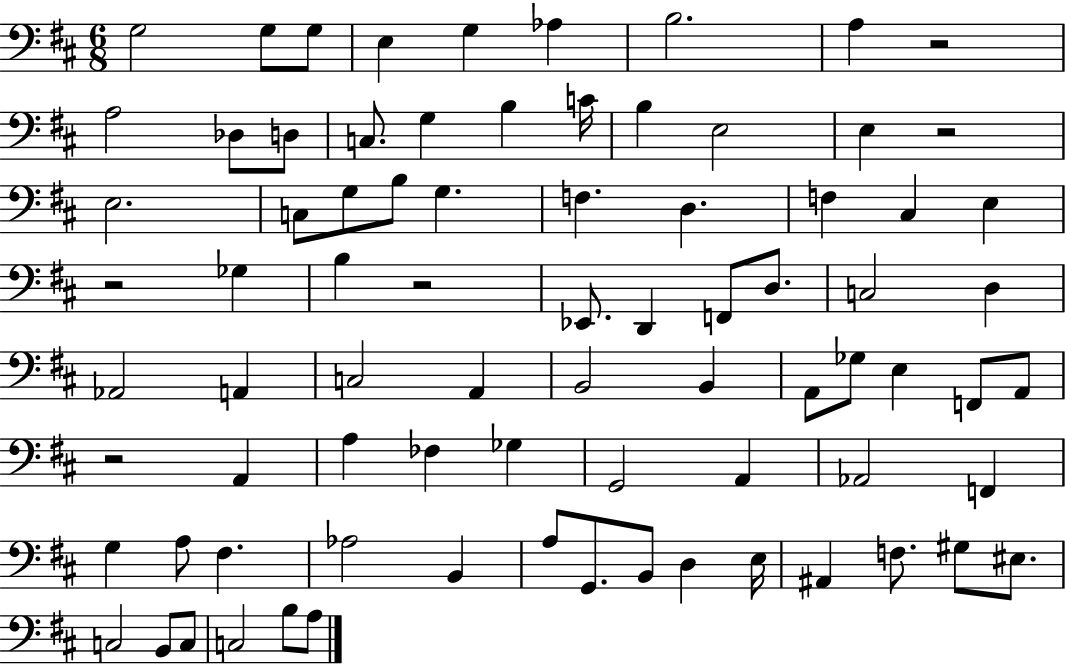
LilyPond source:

{
  \clef bass
  \numericTimeSignature
  \time 6/8
  \key d \major
  g2 g8 g8 | e4 g4 aes4 | b2. | a4 r2 | \break a2 des8 d8 | c8. g4 b4 c'16 | b4 e2 | e4 r2 | \break e2. | c8 g8 b8 g4. | f4. d4. | f4 cis4 e4 | \break r2 ges4 | b4 r2 | ees,8. d,4 f,8 d8. | c2 d4 | \break aes,2 a,4 | c2 a,4 | b,2 b,4 | a,8 ges8 e4 f,8 a,8 | \break r2 a,4 | a4 fes4 ges4 | g,2 a,4 | aes,2 f,4 | \break g4 a8 fis4. | aes2 b,4 | a8 g,8. b,8 d4 e16 | ais,4 f8. gis8 eis8. | \break c2 b,8 c8 | c2 b8 a8 | \bar "|."
}